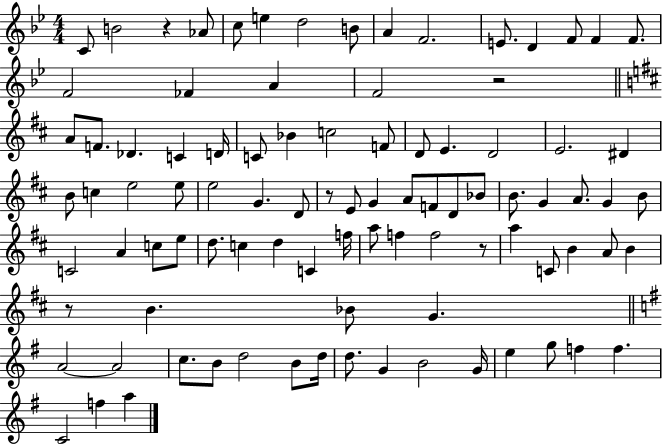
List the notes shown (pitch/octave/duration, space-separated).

C4/e B4/h R/q Ab4/e C5/e E5/q D5/h B4/e A4/q F4/h. E4/e. D4/q F4/e F4/q F4/e. F4/h Fb4/q A4/q F4/h R/h A4/e F4/e. Db4/q. C4/q D4/s C4/e Bb4/q C5/h F4/e D4/e E4/q. D4/h E4/h. D#4/q B4/e C5/q E5/h E5/e E5/h G4/q. D4/e R/e E4/e G4/q A4/e F4/e D4/e Bb4/e B4/e. G4/q A4/e. G4/q B4/e C4/h A4/q C5/e E5/e D5/e. C5/q D5/q C4/q F5/s A5/e F5/q F5/h R/e A5/q C4/e B4/q A4/e B4/q R/e B4/q. Bb4/e G4/q. A4/h A4/h C5/e. B4/e D5/h B4/e D5/s D5/e. G4/q B4/h G4/s E5/q G5/e F5/q F5/q. C4/h F5/q A5/q